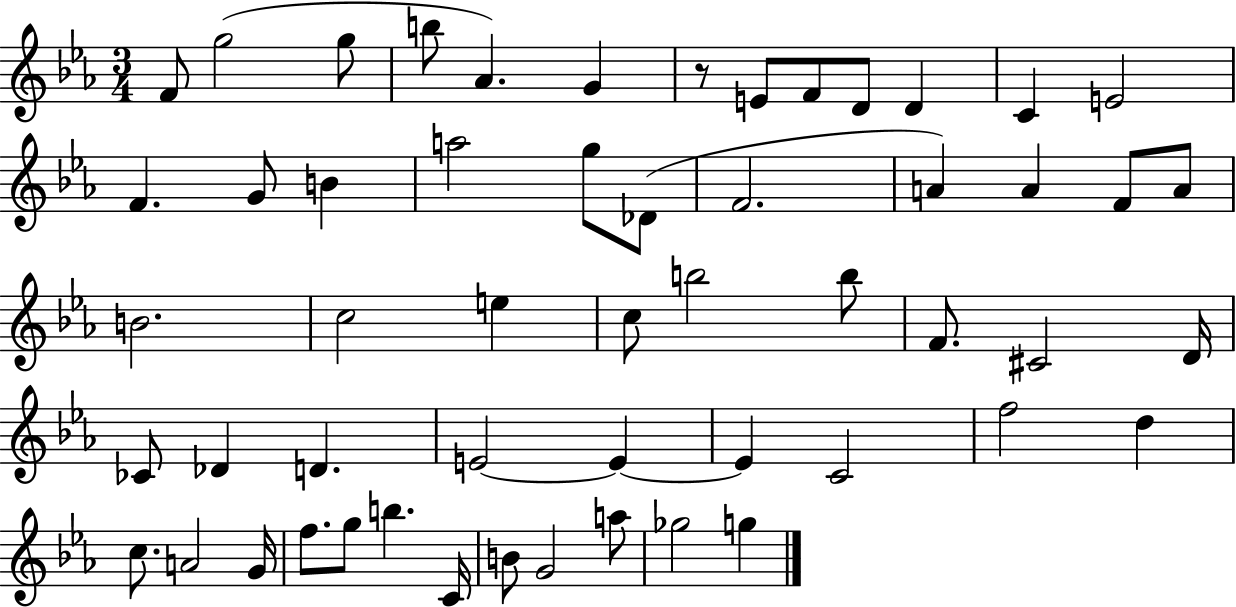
{
  \clef treble
  \numericTimeSignature
  \time 3/4
  \key ees \major
  f'8 g''2( g''8 | b''8 aes'4.) g'4 | r8 e'8 f'8 d'8 d'4 | c'4 e'2 | \break f'4. g'8 b'4 | a''2 g''8 des'8( | f'2. | a'4) a'4 f'8 a'8 | \break b'2. | c''2 e''4 | c''8 b''2 b''8 | f'8. cis'2 d'16 | \break ces'8 des'4 d'4. | e'2~ e'4~ | e'4 c'2 | f''2 d''4 | \break c''8. a'2 g'16 | f''8. g''8 b''4. c'16 | b'8 g'2 a''8 | ges''2 g''4 | \break \bar "|."
}